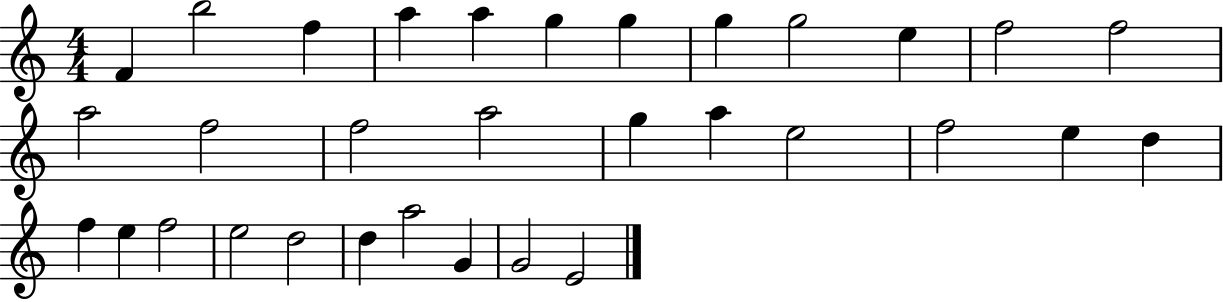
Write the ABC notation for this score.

X:1
T:
M:4/4
L:1/8
K:C
F2 b4 f2 | a2 a2 g2 g2 | g2 g4 e2 | f4 f4 |
a4 f4 | f4 a4 | g2 a2 e4 | f4 e2 d2 |
f2 e2 f4 | e4 d4 | d2 a4 G2 | G4 E4 |]